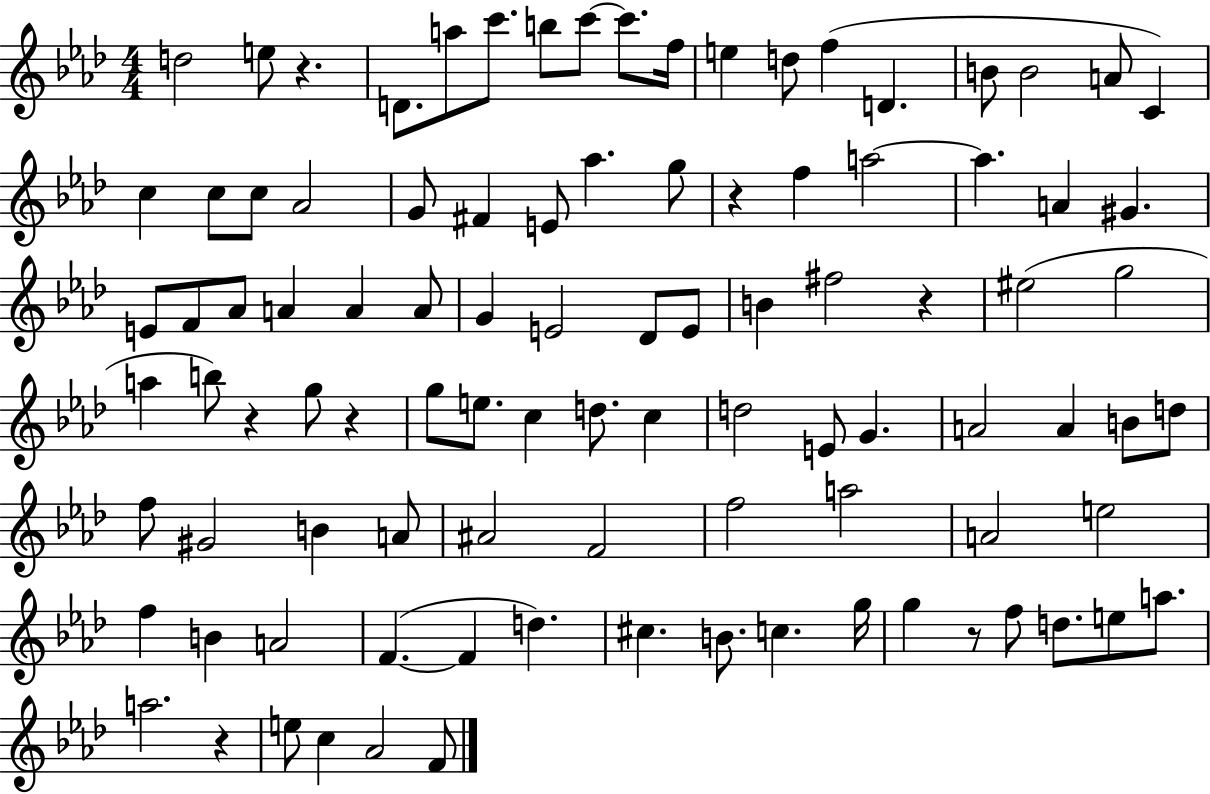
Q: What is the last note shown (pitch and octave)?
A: F4